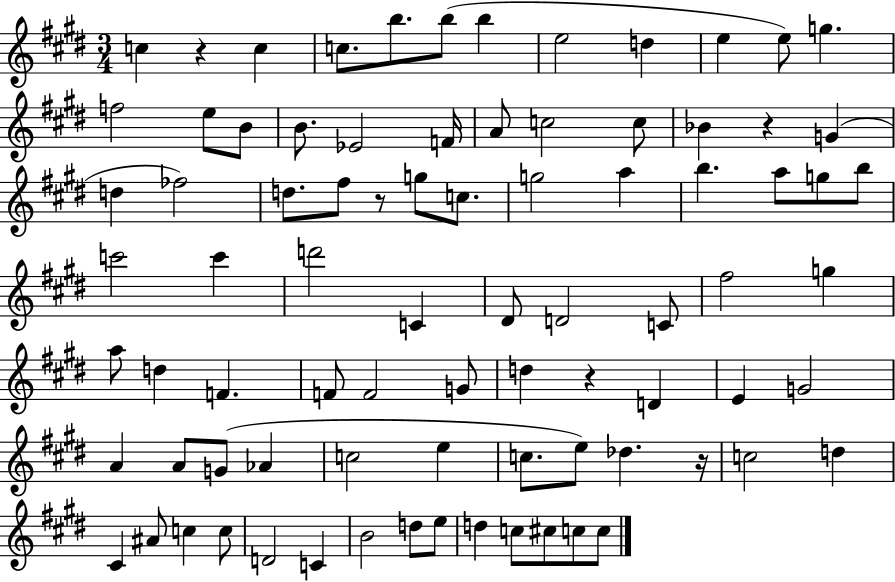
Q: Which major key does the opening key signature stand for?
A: E major